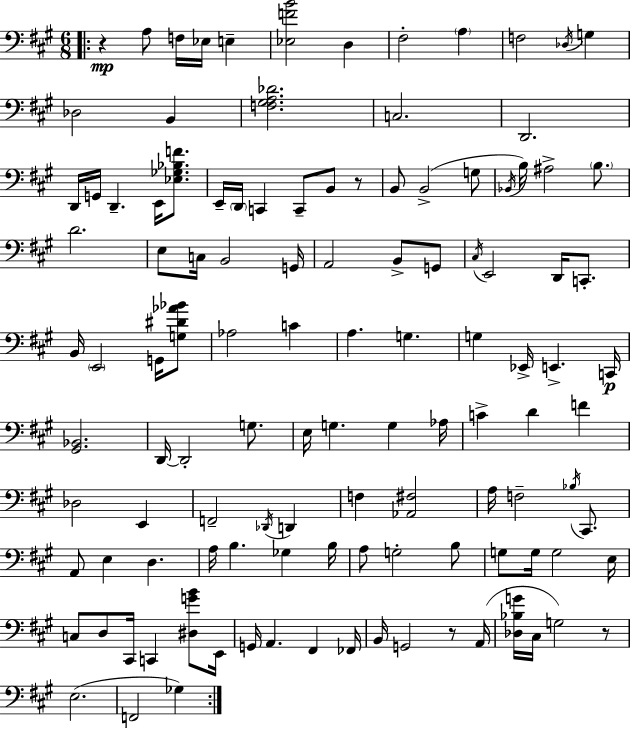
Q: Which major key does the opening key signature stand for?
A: A major